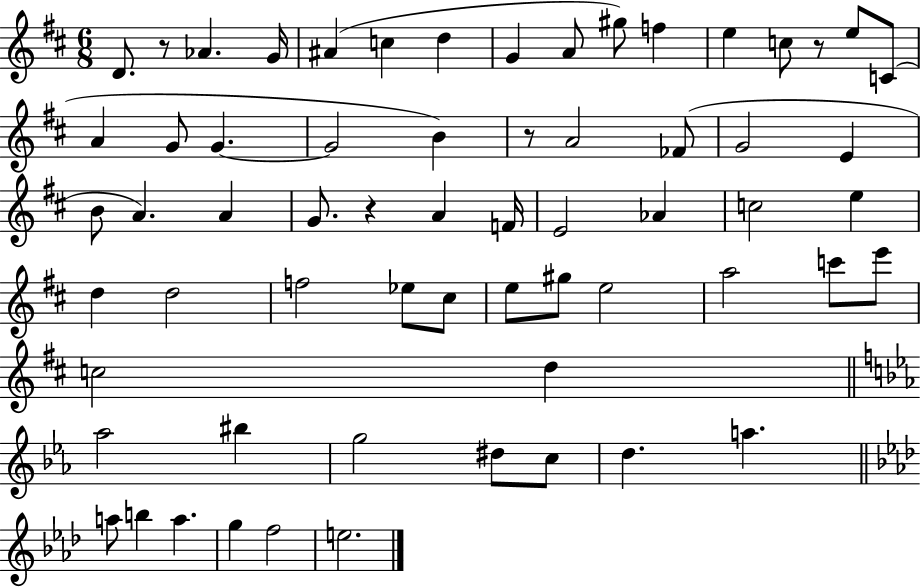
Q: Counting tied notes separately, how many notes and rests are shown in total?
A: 63